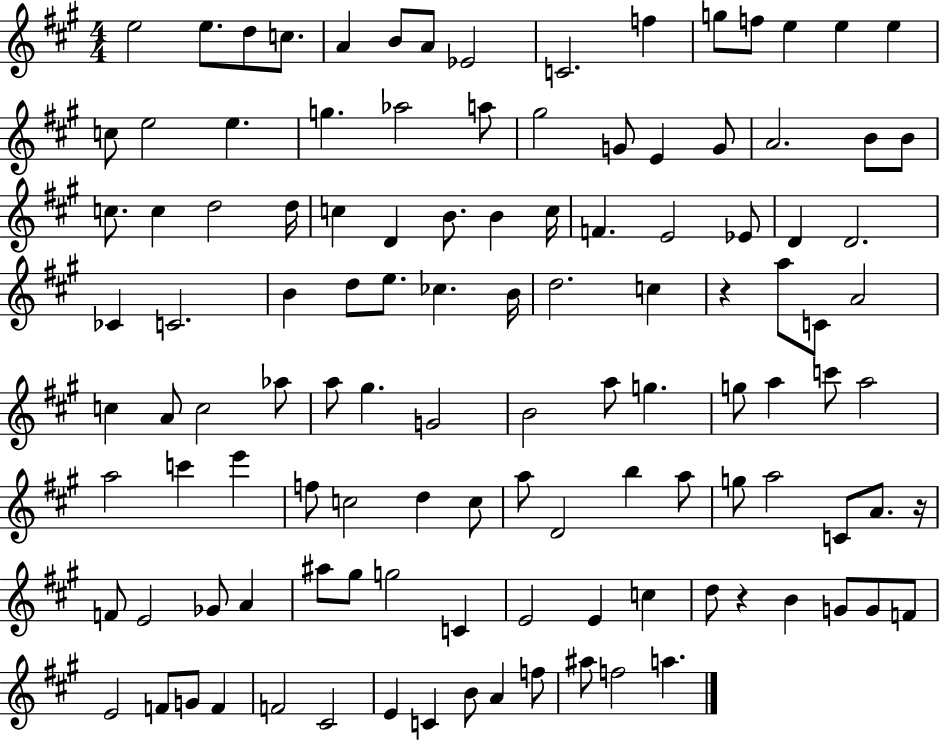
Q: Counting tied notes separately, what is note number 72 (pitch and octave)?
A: F5